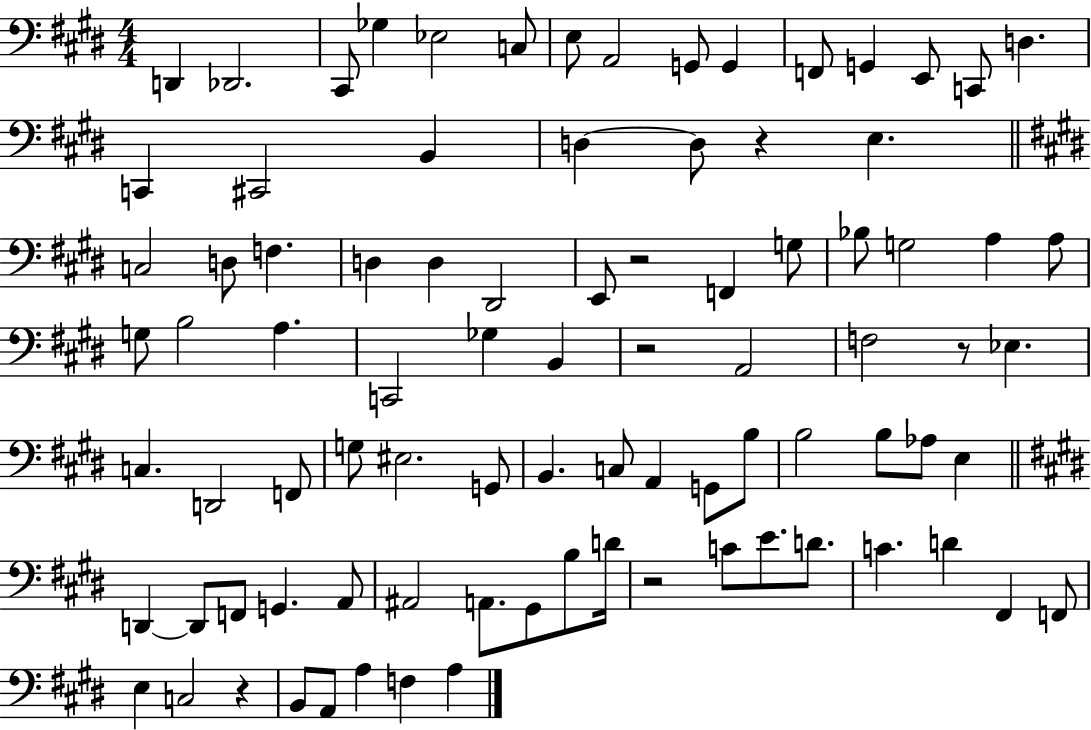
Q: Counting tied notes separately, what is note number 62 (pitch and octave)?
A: G2